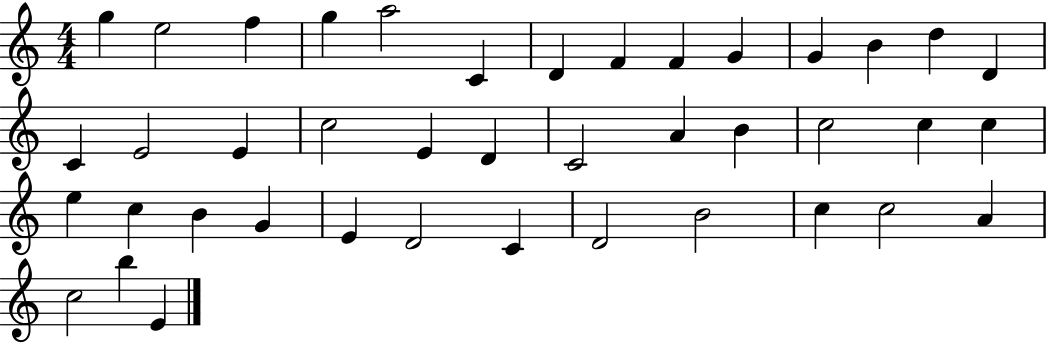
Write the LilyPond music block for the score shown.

{
  \clef treble
  \numericTimeSignature
  \time 4/4
  \key c \major
  g''4 e''2 f''4 | g''4 a''2 c'4 | d'4 f'4 f'4 g'4 | g'4 b'4 d''4 d'4 | \break c'4 e'2 e'4 | c''2 e'4 d'4 | c'2 a'4 b'4 | c''2 c''4 c''4 | \break e''4 c''4 b'4 g'4 | e'4 d'2 c'4 | d'2 b'2 | c''4 c''2 a'4 | \break c''2 b''4 e'4 | \bar "|."
}